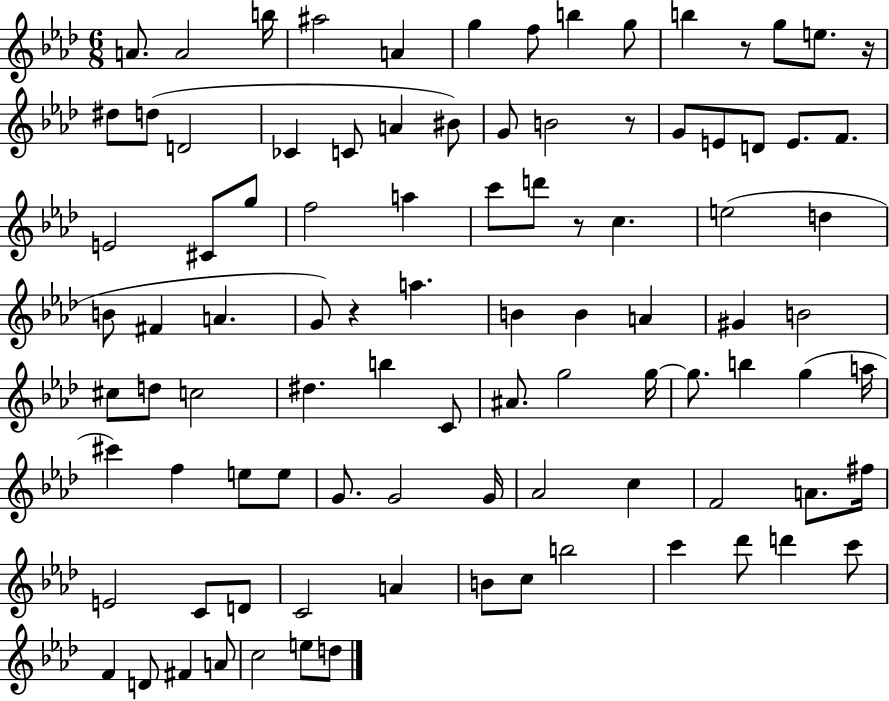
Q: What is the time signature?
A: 6/8